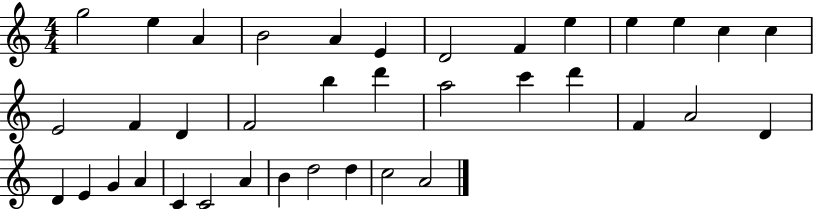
G5/h E5/q A4/q B4/h A4/q E4/q D4/h F4/q E5/q E5/q E5/q C5/q C5/q E4/h F4/q D4/q F4/h B5/q D6/q A5/h C6/q D6/q F4/q A4/h D4/q D4/q E4/q G4/q A4/q C4/q C4/h A4/q B4/q D5/h D5/q C5/h A4/h